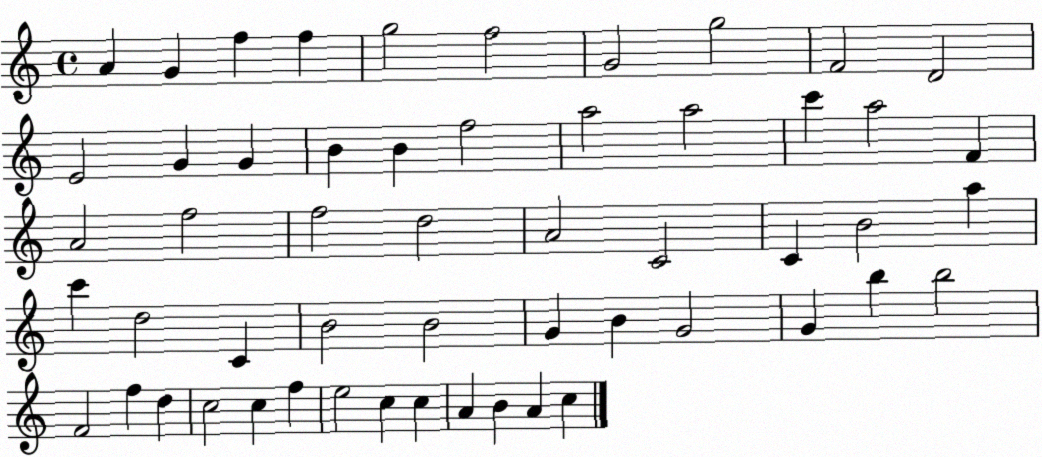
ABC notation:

X:1
T:
M:C
L:1/8
K:C
A2 G2 f2 f2 | g4 f4 | G4 g4 | F4 D4 |
E4 G2 G2 | B2 B2 f4 | a4 a4 | c'2 a4 F2 |
A4 f4 | f4 d4 | A4 C4 | C2 B4 a2 |
c'2 d4 C2 | B4 B4 | G2 B2 G4 | G2 b2 b4 |
F4 f2 d2 | c4 c2 f2 | e4 c2 c2 | A2 B2 A2 c2 |]